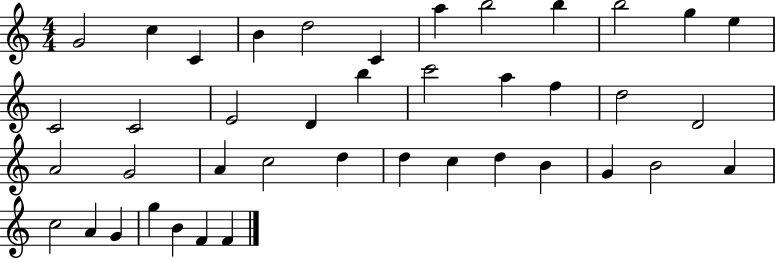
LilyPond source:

{
  \clef treble
  \numericTimeSignature
  \time 4/4
  \key c \major
  g'2 c''4 c'4 | b'4 d''2 c'4 | a''4 b''2 b''4 | b''2 g''4 e''4 | \break c'2 c'2 | e'2 d'4 b''4 | c'''2 a''4 f''4 | d''2 d'2 | \break a'2 g'2 | a'4 c''2 d''4 | d''4 c''4 d''4 b'4 | g'4 b'2 a'4 | \break c''2 a'4 g'4 | g''4 b'4 f'4 f'4 | \bar "|."
}